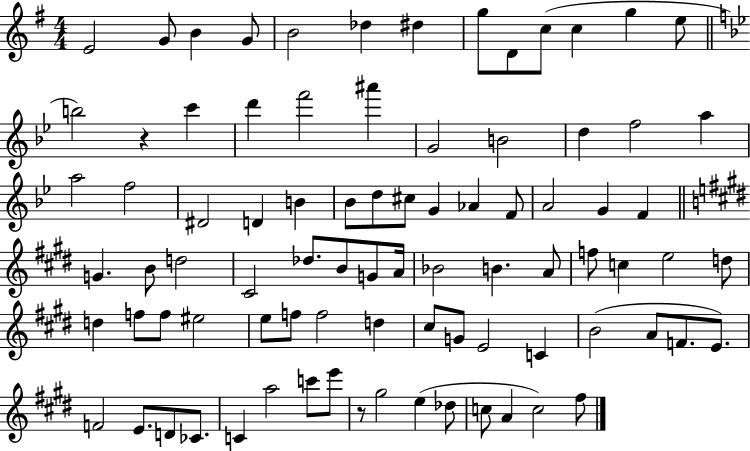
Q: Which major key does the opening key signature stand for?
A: G major